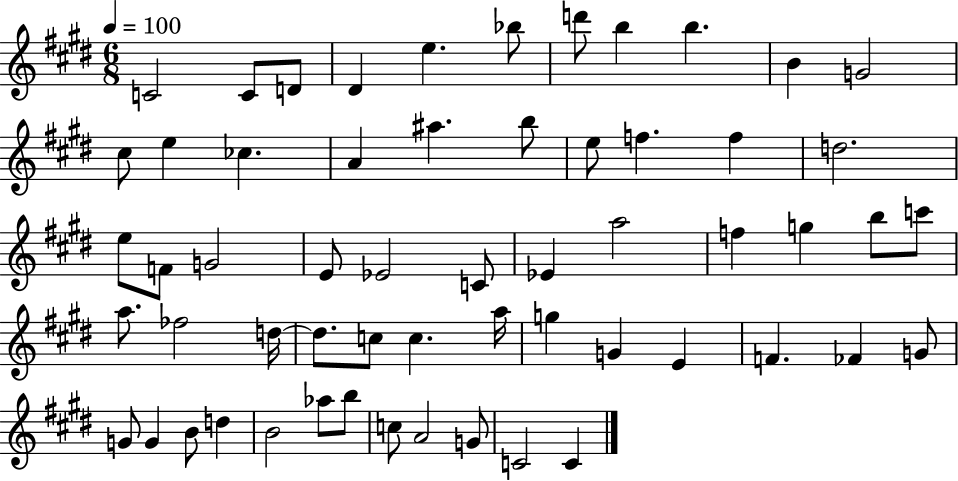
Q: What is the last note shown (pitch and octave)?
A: C4